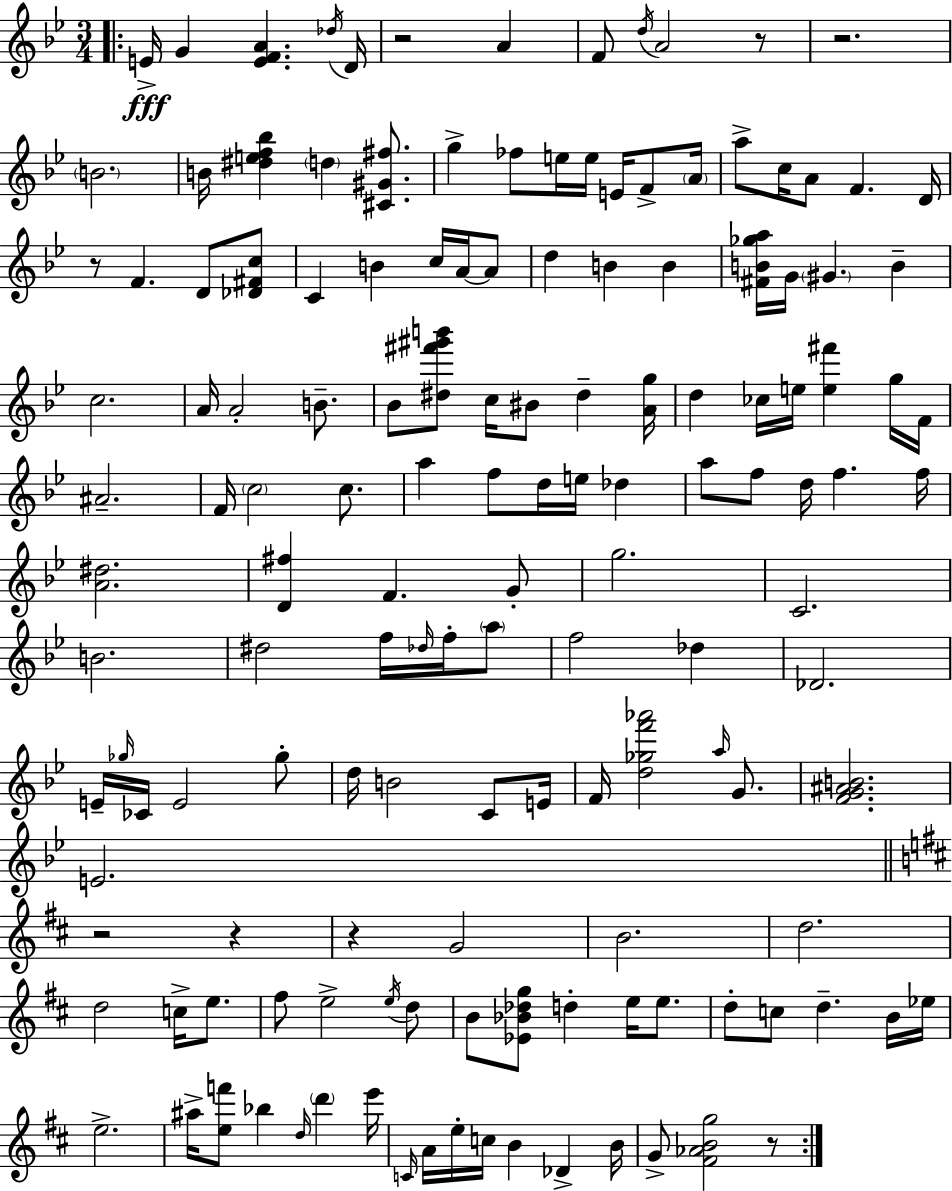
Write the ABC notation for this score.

X:1
T:
M:3/4
L:1/8
K:Gm
|: !fff!!accent!=E/2 G2 [=EFA]3 {/_d/2} =D/2 | z4 A2 | F {/d/2} A4 z | z6 |
=B6 | =B/2 [^d=ef_b]2 =d2 [^C^G^f]3/2 | !accent!g2 _f =e/2 =e/2 =E/2 !accent!=F A/2 | !accent!a c/2 A F3 D/2 |
z F3 D [_D^Fc] | C2 =B2 c/2 A/2- A | d2 =B2 =B2 | [^F=B_ga]/2 =G/2 ^G3 !tenuto!=B2 |
c6 | A/2 .A4 !tenuto!=B3/2 | B [^d^f'^g'=b'] c/2 ^B !tenuto!^d2 [A=g]/2 | d2 _c/2 =e/2 [=e^f']2 g/2 =F/2 |
!tenuto!^A6 | F/2 c4 c3/2 | a2 f d/2 =e/2 _d2 | a f d/2 f3 f/2 |
[A^d]6 | [D^f]2 =F3 .G | g6 | C6 |
=B6 | ^d4 f/2 {_d/2} .f/2 a | f4 _d2 | _D6 |
!tenuto!=E/2 {_g/2} _C/2 =E4 ._g | d/2 =B4 C =E/2 | F/2 [d_gf'_a']4 {=a/2} =G3/2 | [FG^A=B]6 |
=E6 ||
K:Bm
z4 z2 | z2 G4 | B6 | d6 |
d4 !accent!=c/2 e3/2 | f !accent!e4 {/e/2} d | B [_E_B_dg] .=d2 =e/2 =e3/2 | .d =c !tenuto!d3 B/2 _e/2 |
!accent!e6 | !accent!^a/2 [e=f'] _b2 {d/2} d'2 e'/2 | {=C/2} A/2 .e/2 =c/2 B2 !accent!_D2 B/2 | !accent!G [F_ABg]4 z :|